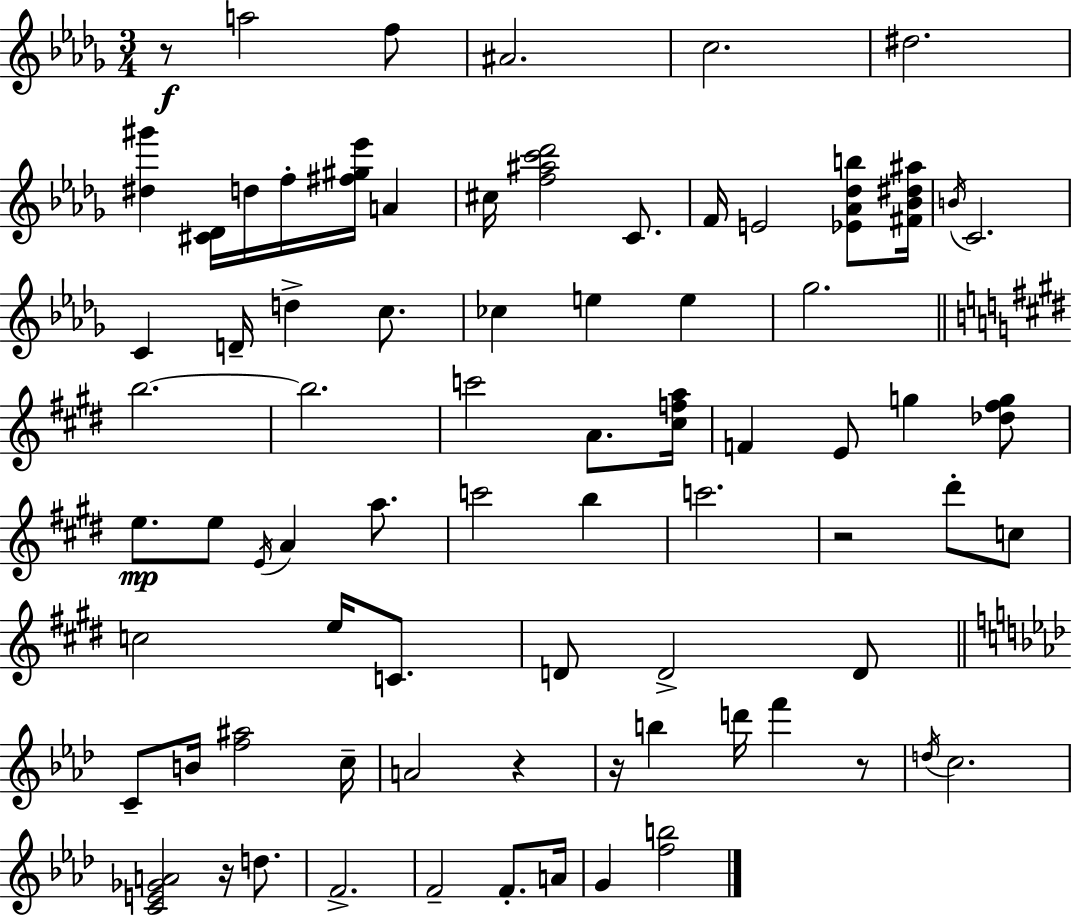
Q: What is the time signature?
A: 3/4